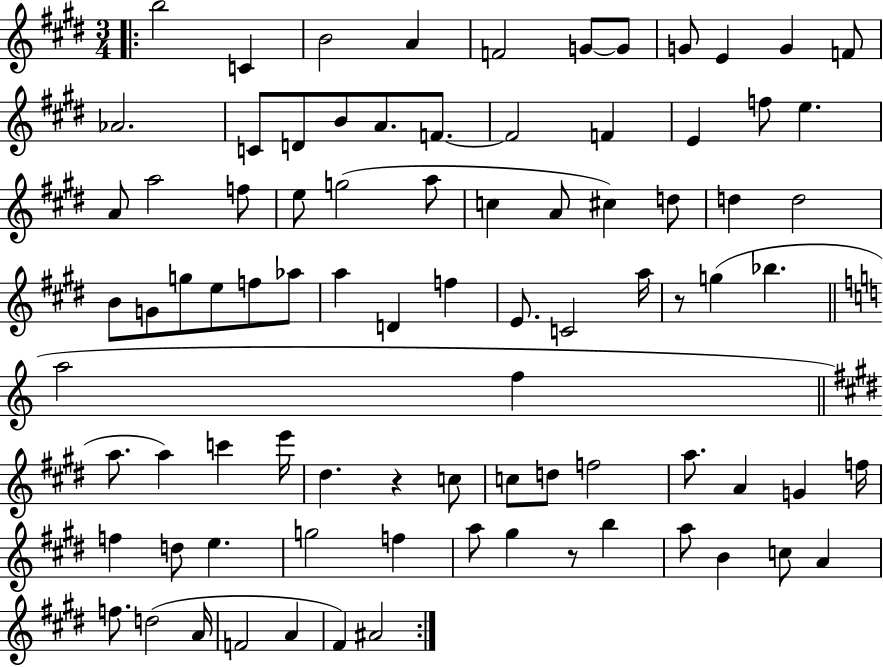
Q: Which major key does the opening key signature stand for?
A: E major